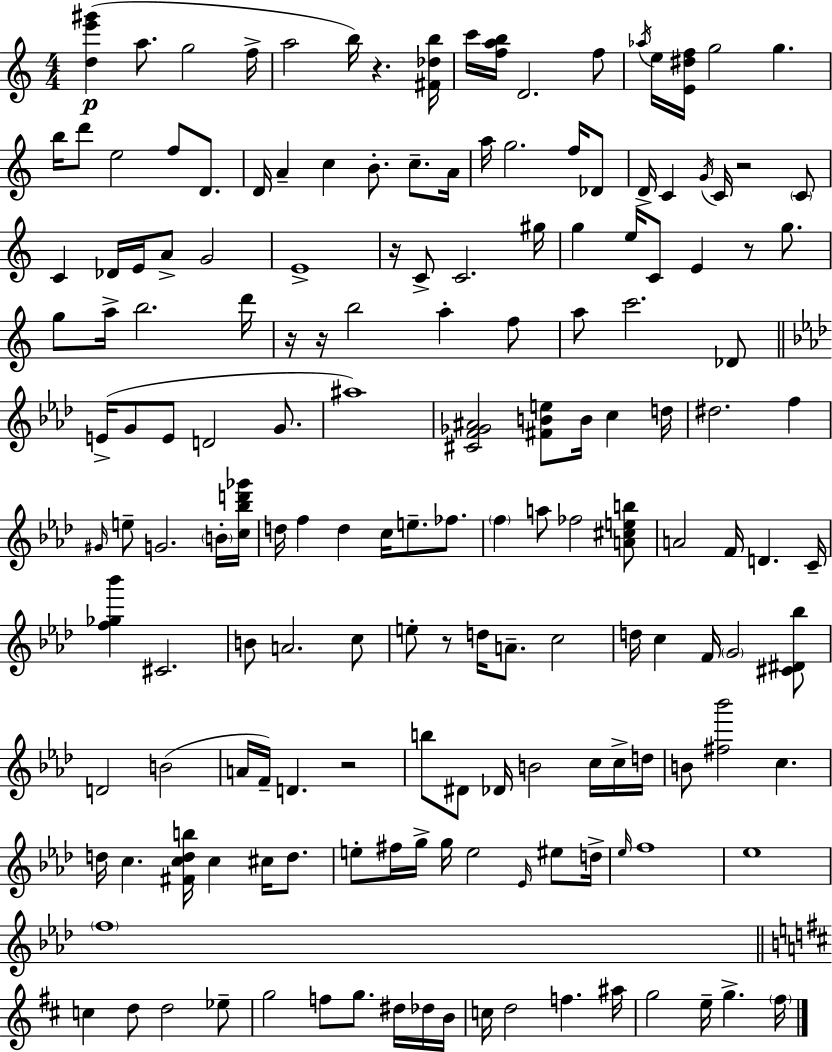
[D5,E6,G#6]/q A5/e. G5/h F5/s A5/h B5/s R/q. [F#4,Db5,B5]/s C6/s [F5,A5,B5]/s D4/h. F5/e {Ab5/s} E5/s [E4,D#5,F5]/s G5/h G5/q. B5/s D6/e E5/h F5/e D4/e. D4/s A4/q C5/q B4/e. C5/e. A4/s A5/s G5/h. F5/s Db4/e D4/s C4/q {G4/s} C4/s R/h C4/e C4/q Db4/s E4/s A4/e G4/h E4/w R/s C4/e C4/h. G#5/s G5/q E5/s C4/e E4/q R/e G5/e. G5/e A5/s B5/h. D6/s R/s R/s B5/h A5/q F5/e A5/e C6/h. Db4/e E4/s G4/e E4/e D4/h G4/e. A#5/w [C#4,F4,Gb4,A#4]/h [F#4,B4,E5]/e B4/s C5/q D5/s D#5/h. F5/q {G#4/s} E5/e G4/h. B4/s [C5,Bb5,D6,Gb6]/s D5/s F5/q D5/q C5/s E5/e. Fb5/e. F5/q A5/e Fb5/h [A4,C#5,E5,B5]/e A4/h F4/s D4/q. C4/s [F5,Gb5,Bb6]/q C#4/h. B4/e A4/h. C5/e E5/e R/e D5/s A4/e. C5/h D5/s C5/q F4/s G4/h [C#4,D#4,Bb5]/e D4/h B4/h A4/s F4/s D4/q. R/h B5/e D#4/e Db4/s B4/h C5/s C5/s D5/s B4/e [F#5,Bb6]/h C5/q. D5/s C5/q. [F#4,C5,D5,B5]/s C5/q C#5/s D5/e. E5/e F#5/s G5/s G5/s E5/h {Eb4/s} E#5/e D5/s {Eb5/s} F5/w Eb5/w F5/w C5/q D5/e D5/h Eb5/e G5/h F5/e G5/e. D#5/s Db5/s B4/s C5/s D5/h F5/q. A#5/s G5/h E5/s G5/q. F#5/s